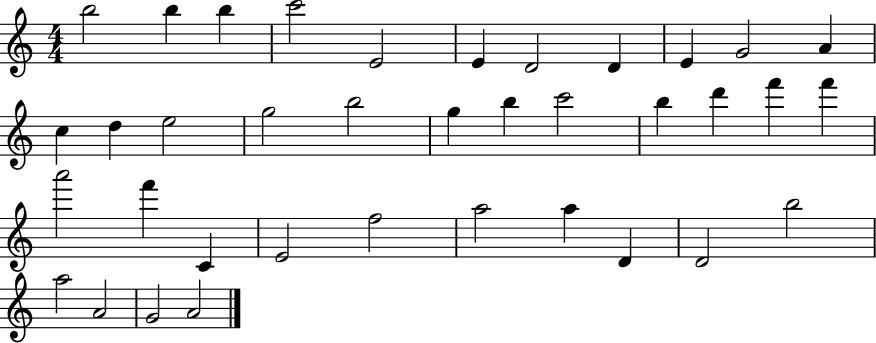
B5/h B5/q B5/q C6/h E4/h E4/q D4/h D4/q E4/q G4/h A4/q C5/q D5/q E5/h G5/h B5/h G5/q B5/q C6/h B5/q D6/q F6/q F6/q A6/h F6/q C4/q E4/h F5/h A5/h A5/q D4/q D4/h B5/h A5/h A4/h G4/h A4/h